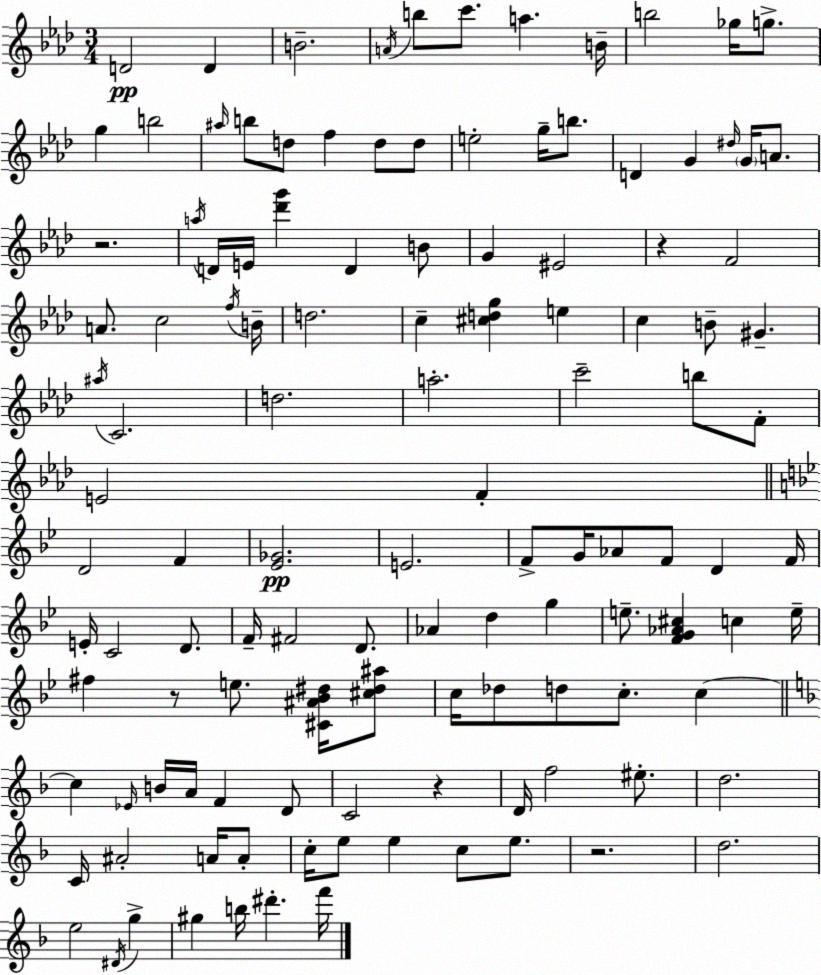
X:1
T:
M:3/4
L:1/8
K:Ab
!pp!=D4 =D2 | !tenuto!=B6 | {/=A/2} =b c'3/2 =a3 !tenuto!=B/2 | =b4 _g/2 !accent!=g3/2 |
g2 =b4 | {^a/2} =b =d f2 =d =d | .=e4 !tenuto!g/2 =b3/2 | =D2 G2 {^d/2} G/2 =A3/2 |
z6 | {/=a/2} =D/2 =E/2 [_d'g']2 =D2 =B | G2 ^E4 | z2 F4 |
=A3/2 c4 {/f/2} !tenuto!=B/2 | =d6 | !tenuto!c2 [^c=dg]2 =e2 | c2 !tenuto!=B !tenuto!^G3 |
{/^a/2} C6 | =d6 | .=a6 | !tenuto!c'4 =b .F |
=E4 .F2 ||
K:Bb
D4 F2 | !pp![E_G]6 | =E6 | !accent!F G/2 _A F D2 F/2 |
.=E/2 C4 D3/2 | !tenuto!F/2 ^F4 D3/2 | _A2 d2 g2 | !tenuto!=e3/2 [FG_A^c]2 =c2 !tenuto!=e/2 |
^f2 z =e3/2 [^C^AB^d]/2 [^c^d^a] | c/2 _d =d .c3/2 c2- ||
K:F
c2 {_E/2} =B/2 A/2 F2 D | C4 z2 | D/2 f4 .^e3/2 | d6 |
C/2 .^A4 =A/2 .=A | .c/2 e e2 c e3/2 | z6 | d6 |
e4 {/^D/2} !accent!g2 | ^g2 =b/2 .^d'3 f'/2 |]